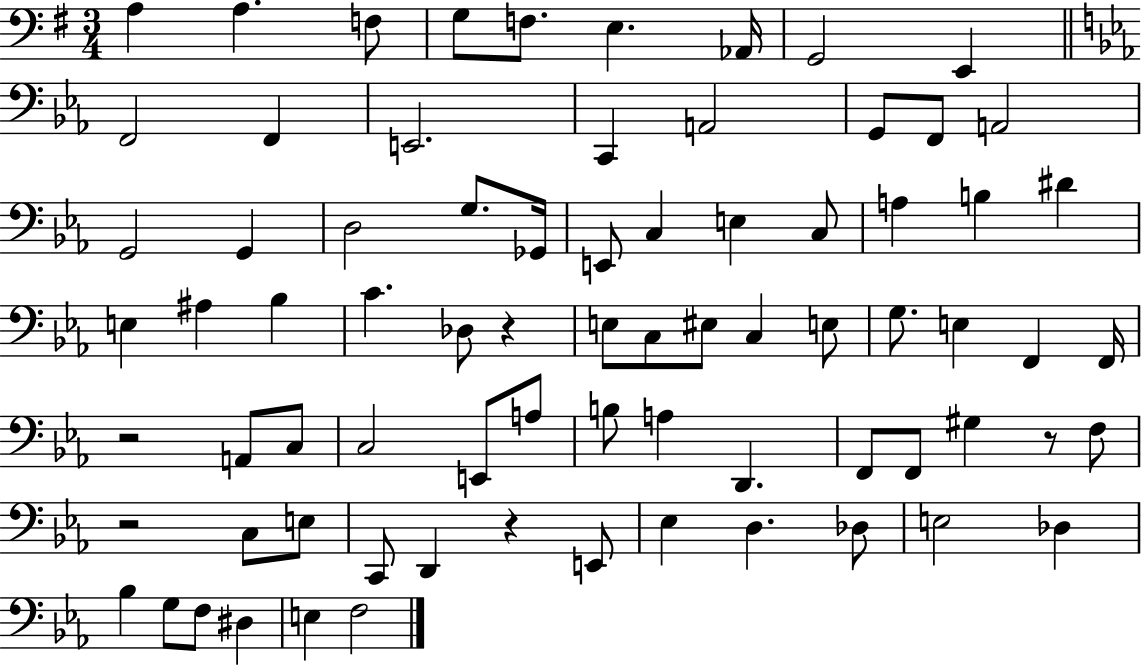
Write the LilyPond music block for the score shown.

{
  \clef bass
  \numericTimeSignature
  \time 3/4
  \key g \major
  a4 a4. f8 | g8 f8. e4. aes,16 | g,2 e,4 | \bar "||" \break \key c \minor f,2 f,4 | e,2. | c,4 a,2 | g,8 f,8 a,2 | \break g,2 g,4 | d2 g8. ges,16 | e,8 c4 e4 c8 | a4 b4 dis'4 | \break e4 ais4 bes4 | c'4. des8 r4 | e8 c8 eis8 c4 e8 | g8. e4 f,4 f,16 | \break r2 a,8 c8 | c2 e,8 a8 | b8 a4 d,4. | f,8 f,8 gis4 r8 f8 | \break r2 c8 e8 | c,8 d,4 r4 e,8 | ees4 d4. des8 | e2 des4 | \break bes4 g8 f8 dis4 | e4 f2 | \bar "|."
}